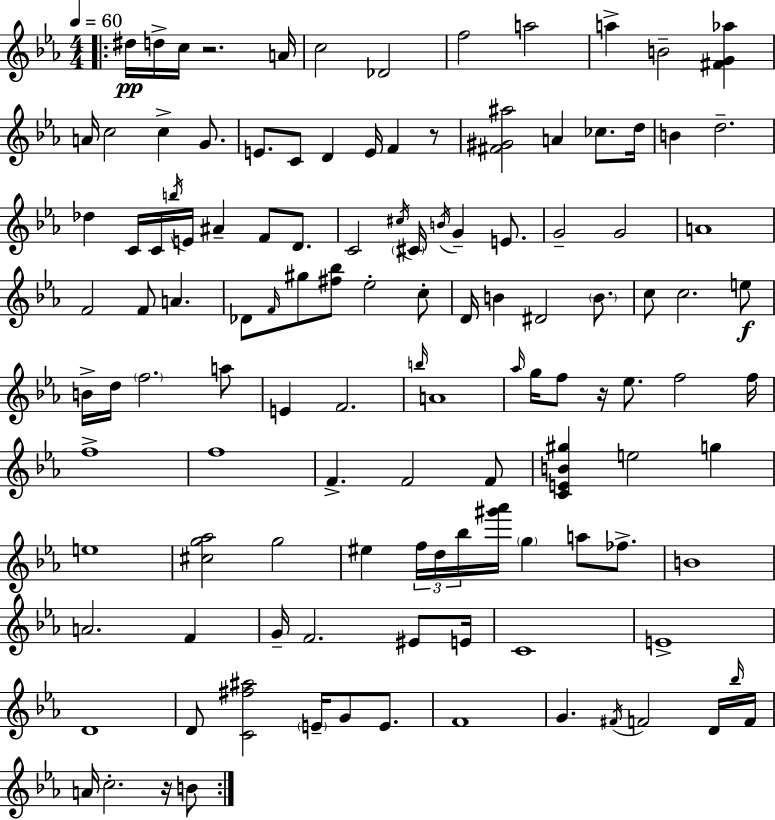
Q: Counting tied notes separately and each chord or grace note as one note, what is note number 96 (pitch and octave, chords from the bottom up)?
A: G4